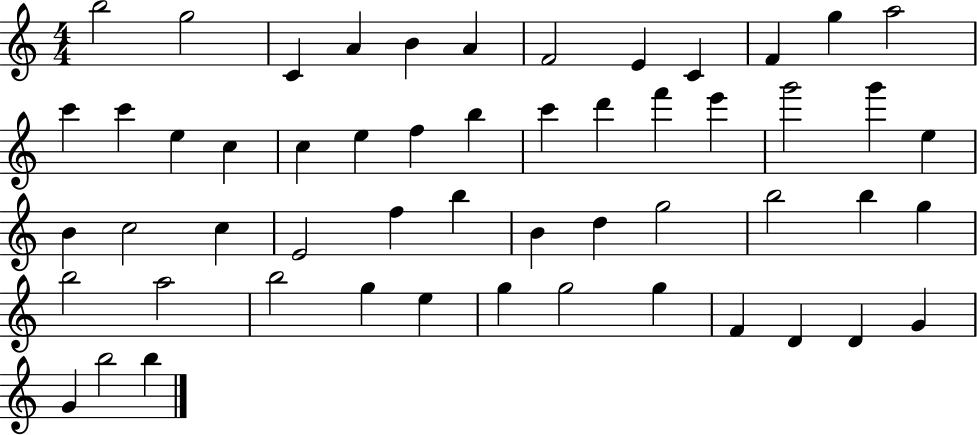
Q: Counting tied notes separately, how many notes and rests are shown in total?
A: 54